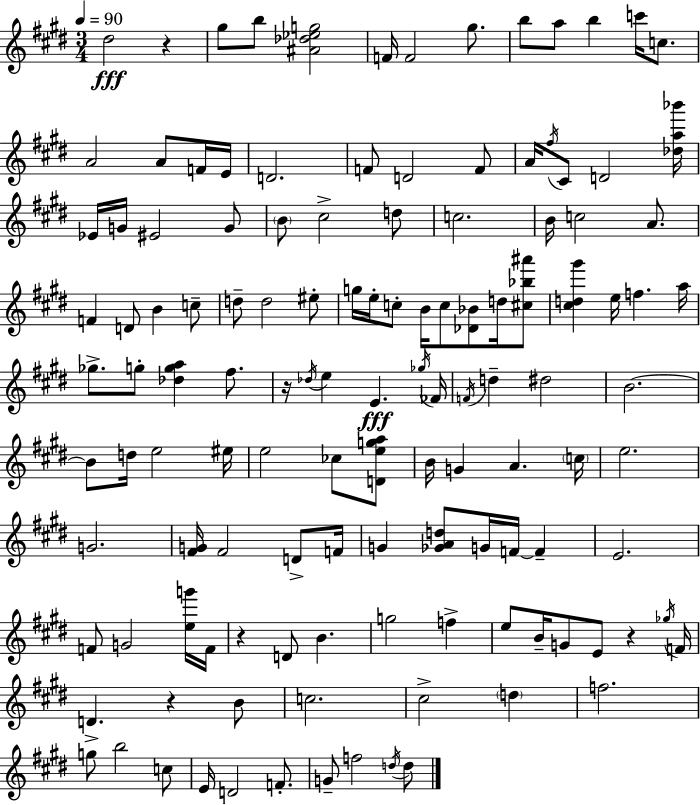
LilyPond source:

{
  \clef treble
  \numericTimeSignature
  \time 3/4
  \key e \major
  \tempo 4 = 90
  dis''2\fff r4 | gis''8 b''8 <ais' des'' ees'' g''>2 | f'16 f'2 gis''8. | b''8 a''8 b''4 c'''16 c''8. | \break a'2 a'8 f'16 e'16 | d'2. | f'8 d'2 f'8 | a'16 \acciaccatura { fis''16 } cis'8 d'2 <des'' a'' bes'''>16 | \break ees'16 g'16 eis'2 g'8 | \parenthesize b'8 cis''2-> d''8 | c''2. | b'16 c''2 a'8. | \break f'4 d'8 b'4 c''8-- | d''8-- d''2 eis''8-. | g''16 e''16-. c''8-. b'16 c''8 <des' bes'>8 d''16 <cis'' bes'' ais'''>8 | <cis'' d'' gis'''>4 e''16 f''4. a''16 | \break ges''8.-> g''8-. <des'' g'' a''>4 fis''8. | r16 \acciaccatura { des''16 } e''4 e'4.\fff \acciaccatura { ges''16 } fes'16 | \acciaccatura { f'16 } d''4-- dis''2 | b'2.~ | \break b'8 d''16 e''2 eis''16 | e''2 ces''8 <d' e'' g'' a''>8 | b'16 g'4 a'4. \parenthesize c''16 | e''2. | \break g'2. | <fis' g'>16 fis'2 d'8-> f'16 | g'4 <ges' a' d''>8 g'16 f'16~ f'4-- | e'2. | \break f'8 g'2 <e'' g'''>16 f'16 | r4 d'8 b'4. | g''2 f''4-> | e''8 b'16-- g'8 e'8 r4 \acciaccatura { ges''16 } f'16 | \break d'4.-> r4 b'8 | c''2. | cis''2-> \parenthesize d''4 | f''2. | \break g''8 b''2 c''8 | e'16 d'2 f'8.-. | g'8-- f''2 \acciaccatura { d''16 } d''8 | \bar "|."
}